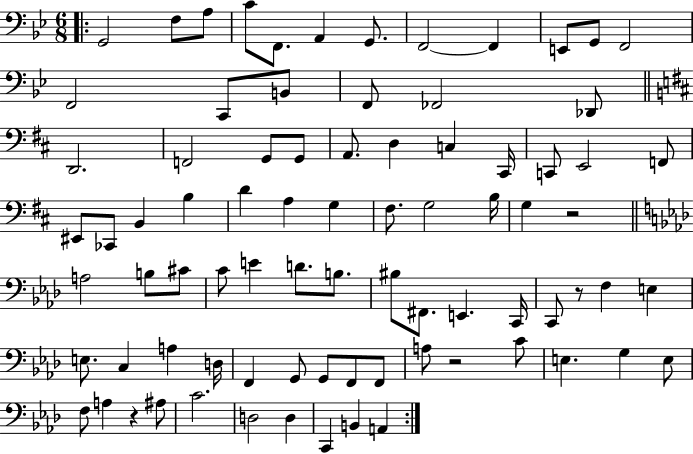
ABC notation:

X:1
T:
M:6/8
L:1/8
K:Bb clef=bass
|: G,,4 F, A, | C F,,3/2 A,,2 G,,3/2 | F,,4- F,,2 | =E,, G,, F,,4 |
F,,4 C,, =B,, | F,, _F,,4 _D,, ||
K:D clef=bass
D,,6 | =F,,4 G,, G,, | A,,3/2 D,2 =C,2 ^C,,/2 | =C,, E,,4 =F,, |
^E,, _C,, B,,2 B,2 | D2 A,2 G,2 | F,3/2 G,4 B,/2 | G,2 z4 ||
K:Fm clef=bass
=A,4 =B, ^C | C =E2 =D3/2 =B,3/2 | ^B, ^F,,3/2 =E,,3 C,,/2 | C,, z F,2 =E,2 |
=E,3/2 C,2 =A,2 =D,/2 | F,,2 G,, G,, F,, F,, | =A, z4 C | =E,3 G,2 =E, |
F, =A,2 z2 ^A, | C6 | =D,4 =D,2 | C,,2 =B,,2 =A,,2 :|